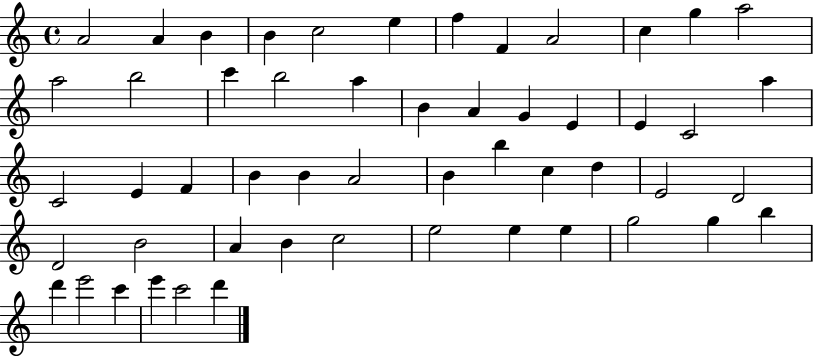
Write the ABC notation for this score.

X:1
T:
M:C
L:1/8
K:C
A4 A2 B2 | B2 c4 e2 | f2 F2 A4 | c2 g2 a4 |
a4 b4 | c'2 b4 a2 | B2 A2 G2 E2 | E2 C4 a2 |
C4 E2 F2 | B2 B2 A4 | B2 b2 c2 d2 | E4 D4 |
D4 B4 | A2 B2 c4 | e4 e2 e2 | g4 g2 b2 |
d'2 e'4 c'2 | e'2 c'4 d'2 |]